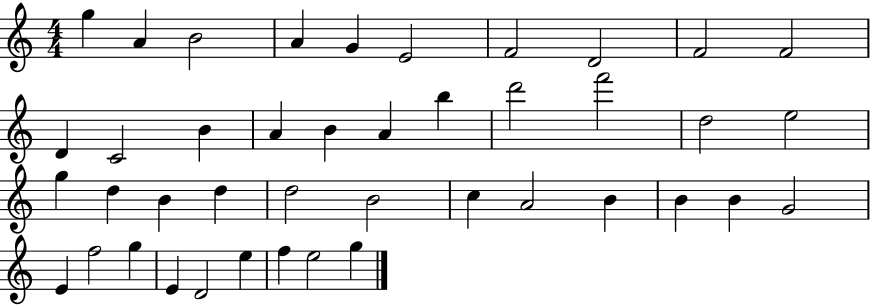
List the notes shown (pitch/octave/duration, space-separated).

G5/q A4/q B4/h A4/q G4/q E4/h F4/h D4/h F4/h F4/h D4/q C4/h B4/q A4/q B4/q A4/q B5/q D6/h F6/h D5/h E5/h G5/q D5/q B4/q D5/q D5/h B4/h C5/q A4/h B4/q B4/q B4/q G4/h E4/q F5/h G5/q E4/q D4/h E5/q F5/q E5/h G5/q